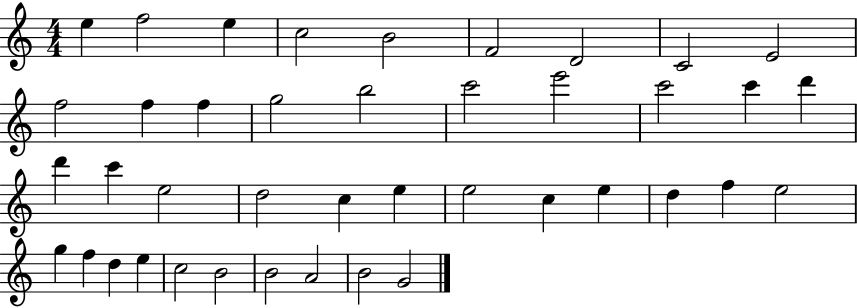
{
  \clef treble
  \numericTimeSignature
  \time 4/4
  \key c \major
  e''4 f''2 e''4 | c''2 b'2 | f'2 d'2 | c'2 e'2 | \break f''2 f''4 f''4 | g''2 b''2 | c'''2 e'''2 | c'''2 c'''4 d'''4 | \break d'''4 c'''4 e''2 | d''2 c''4 e''4 | e''2 c''4 e''4 | d''4 f''4 e''2 | \break g''4 f''4 d''4 e''4 | c''2 b'2 | b'2 a'2 | b'2 g'2 | \break \bar "|."
}